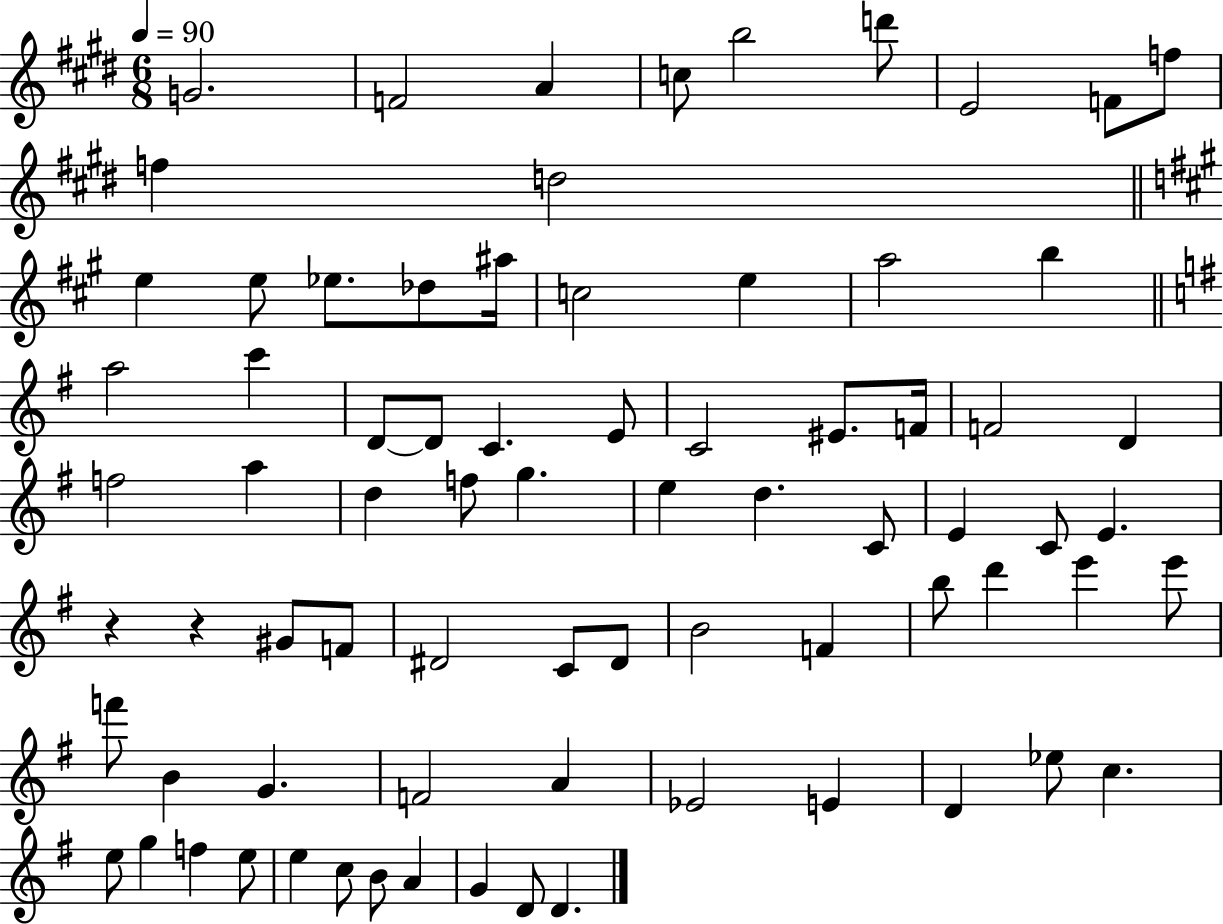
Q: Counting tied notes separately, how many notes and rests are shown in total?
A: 76